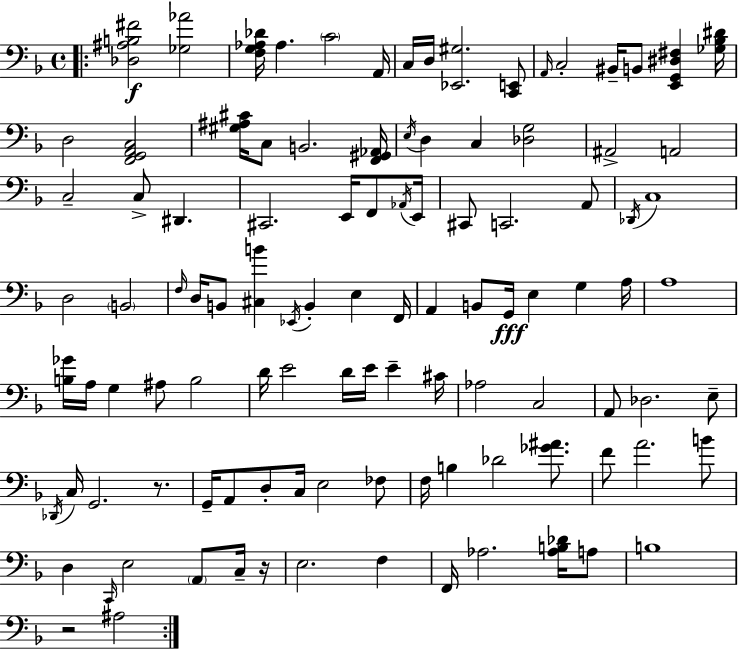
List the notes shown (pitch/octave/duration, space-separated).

[Db3,A#3,B3,F#4]/h [Gb3,Ab4]/h [F3,G3,Ab3,Db4]/s Ab3/q. C4/h A2/s C3/s D3/s [Eb2,G#3]/h. [C2,E2]/e {A2/s} C3/h B#2/s B2/e [E2,G2,D#3,F#3]/q [Gb3,Bb3,D#4]/s D3/h [F2,G2,A2,C3]/h [G#3,A#3,C#4]/s C3/e B2/h. [F2,G#2,Ab2]/s {E3/s} D3/q C3/q [Db3,G3]/h A#2/h A2/h C3/h C3/e D#2/q. C#2/h. E2/s F2/e {Ab2/s} E2/s C#2/e C2/h. A2/e {Db2/s} C3/w D3/h B2/h {F3/s} D3/s B2/e [C#3,B4]/q {Eb2/s} B2/q E3/q F2/s A2/q B2/e G2/s E3/q G3/q A3/s A3/w [B3,Gb4]/s A3/s G3/q A#3/e B3/h D4/s E4/h D4/s E4/s E4/q C#4/s Ab3/h C3/h A2/e Db3/h. E3/e {Db2/s} C3/s G2/h. R/e. G2/s A2/e D3/e C3/s E3/h Fb3/e F3/s B3/q Db4/h [Gb4,A#4]/e. F4/e A4/h. B4/e D3/q {C2/s} E3/h A2/e C3/s R/s E3/h. F3/q F2/s Ab3/h. [Ab3,B3,Db4]/s A3/e B3/w R/h A#3/h